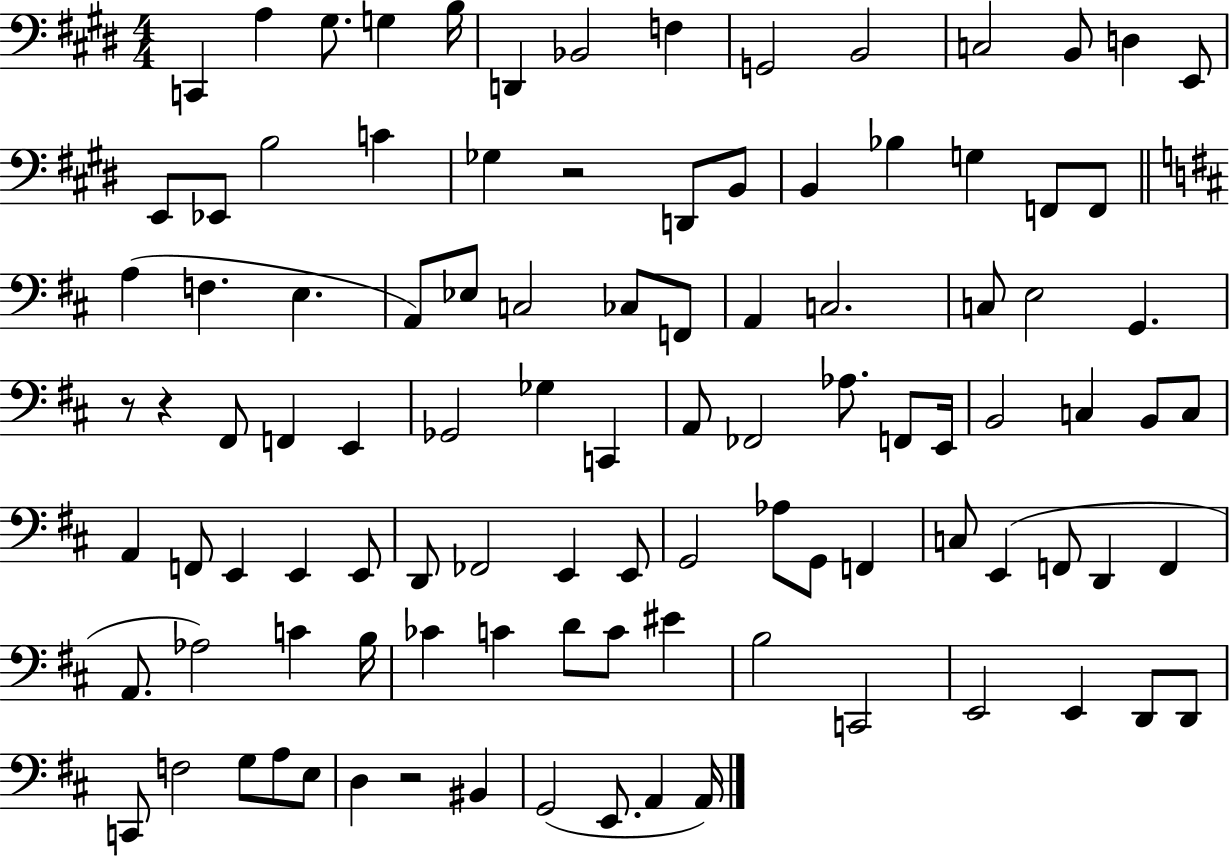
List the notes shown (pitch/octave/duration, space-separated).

C2/q A3/q G#3/e. G3/q B3/s D2/q Bb2/h F3/q G2/h B2/h C3/h B2/e D3/q E2/e E2/e Eb2/e B3/h C4/q Gb3/q R/h D2/e B2/e B2/q Bb3/q G3/q F2/e F2/e A3/q F3/q. E3/q. A2/e Eb3/e C3/h Cb3/e F2/e A2/q C3/h. C3/e E3/h G2/q. R/e R/q F#2/e F2/q E2/q Gb2/h Gb3/q C2/q A2/e Fb2/h Ab3/e. F2/e E2/s B2/h C3/q B2/e C3/e A2/q F2/e E2/q E2/q E2/e D2/e Fb2/h E2/q E2/e G2/h Ab3/e G2/e F2/q C3/e E2/q F2/e D2/q F2/q A2/e. Ab3/h C4/q B3/s Cb4/q C4/q D4/e C4/e E#4/q B3/h C2/h E2/h E2/q D2/e D2/e C2/e F3/h G3/e A3/e E3/e D3/q R/h B#2/q G2/h E2/e. A2/q A2/s